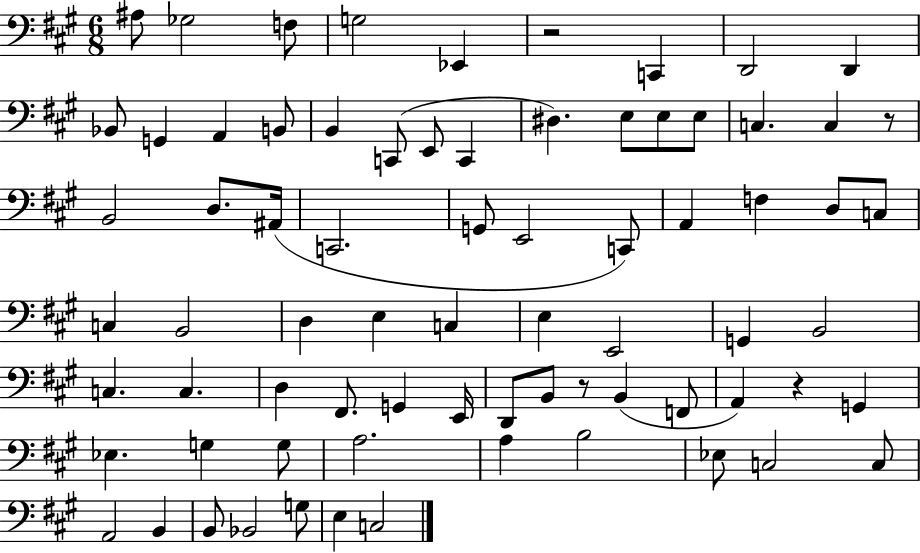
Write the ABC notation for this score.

X:1
T:
M:6/8
L:1/8
K:A clef=bass
^A, _G,4 =F, | =G,4 _E,,2 | z4 =C,,2 | D,,4 D,,2 |
_B,, =G,,2 A,,2 =B,, | B,,2 (=C,, E,, =C,,2 | ^D,3) E, E, E, | =C,3 =C,2 z |
B,,4 D,3/2 (^A,,/2 | =C,,6 | =G,, E,,4 =C,,) | A,,2 =F,2 D, =C, |
=C,2 B,,4 | D,2 E,2 =C,2 | E,2 E,,4 | =G,,2 B,,4 |
=C,3 =C,3 | D,2 F,,3/2 =G,,2 E,,/2 | D,, B,, z (B,,2 =F,, | A,,2) z2 =G,,2 |
_E,3 =G,2 =G, | A,6 | A,2 B,4 | _E, =C,4 =C, |
A,,4 B,,2 | B,, _B,,4 =G, | E,2 =C,4 |]